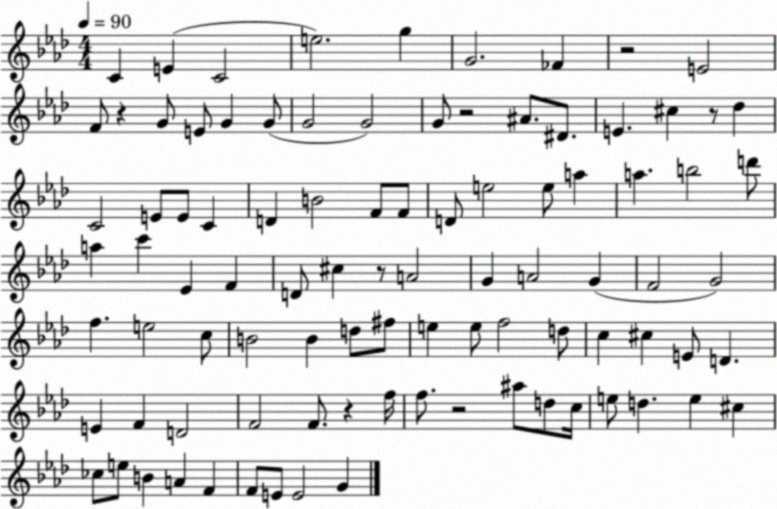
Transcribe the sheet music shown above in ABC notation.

X:1
T:
M:4/4
L:1/8
Q:1/4=90
K:Ab
C2 (=E2 C4 | =e6) g2 | G6 _F2 | z4 =E4 |
F z2 G =E G2 (G | G4 G4) | G z4 ^A3/2 ^D3/2 | =E3 ^c2 z d2 |
C4 =E =E C2 | =D2 =B4 F F | =D =e4 =e =a2 | =a3 =b4 =d' |
=a2 c'2 E2 F2 | =D ^c2 z =A4 | G2 =A4 (G2 | F4 G4) |
f3 =e4 c | =B4 =B2 =d ^f | =e2 =e f4 =d | c2 ^c2 =E =D3 |
=E2 F2 =D4 | F4 F3/2 z2 f/2 | f3/2 z4 ^a =d c/2 | =e =d3 =e2 ^c2 |
_c =e =B2 =A2 F2 | F =E =E4 G2 |]